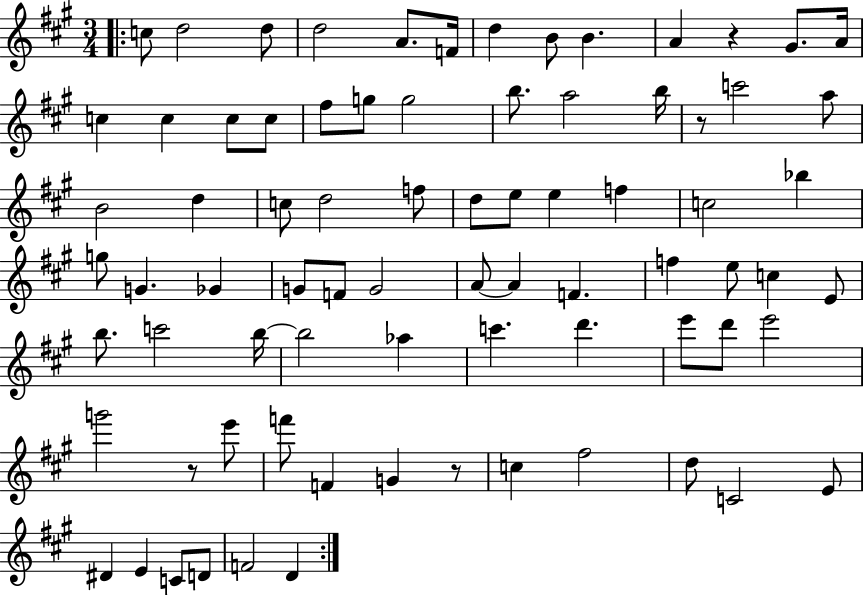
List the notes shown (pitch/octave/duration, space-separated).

C5/e D5/h D5/e D5/h A4/e. F4/s D5/q B4/e B4/q. A4/q R/q G#4/e. A4/s C5/q C5/q C5/e C5/e F#5/e G5/e G5/h B5/e. A5/h B5/s R/e C6/h A5/e B4/h D5/q C5/e D5/h F5/e D5/e E5/e E5/q F5/q C5/h Bb5/q G5/e G4/q. Gb4/q G4/e F4/e G4/h A4/e A4/q F4/q. F5/q E5/e C5/q E4/e B5/e. C6/h B5/s B5/h Ab5/q C6/q. D6/q. E6/e D6/e E6/h G6/h R/e E6/e F6/e F4/q G4/q R/e C5/q F#5/h D5/e C4/h E4/e D#4/q E4/q C4/e D4/e F4/h D4/q